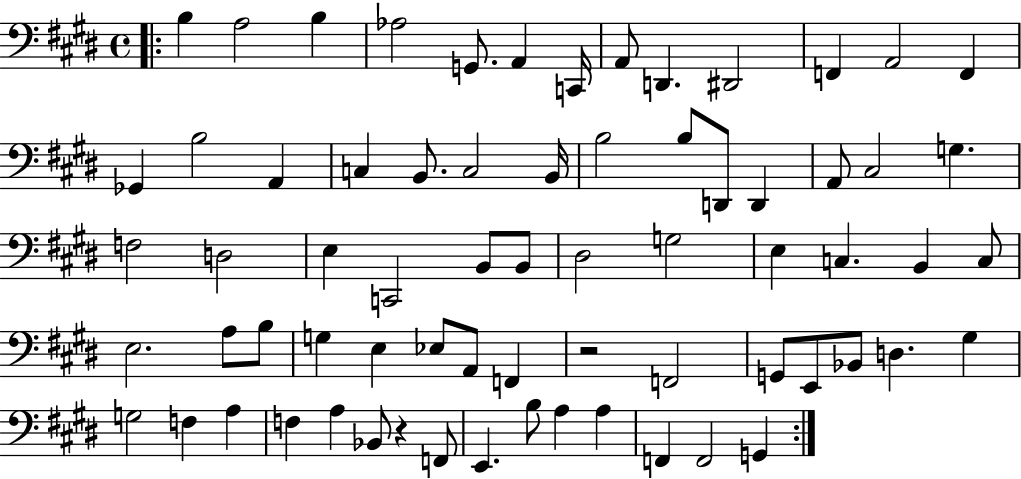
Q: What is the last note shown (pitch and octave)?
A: G2